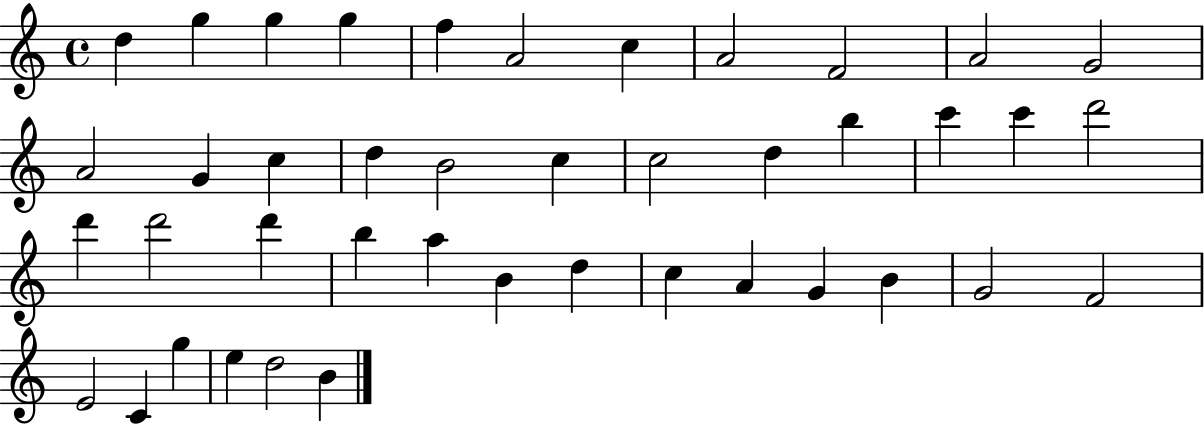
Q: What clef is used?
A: treble